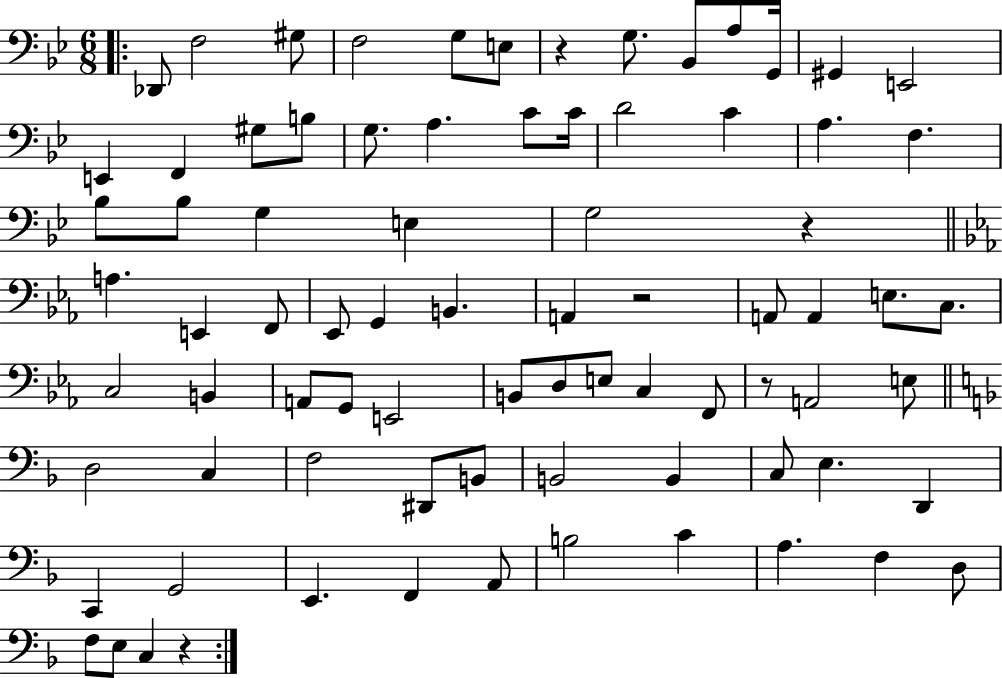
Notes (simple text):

Db2/e F3/h G#3/e F3/h G3/e E3/e R/q G3/e. Bb2/e A3/e G2/s G#2/q E2/h E2/q F2/q G#3/e B3/e G3/e. A3/q. C4/e C4/s D4/h C4/q A3/q. F3/q. Bb3/e Bb3/e G3/q E3/q G3/h R/q A3/q. E2/q F2/e Eb2/e G2/q B2/q. A2/q R/h A2/e A2/q E3/e. C3/e. C3/h B2/q A2/e G2/e E2/h B2/e D3/e E3/e C3/q F2/e R/e A2/h E3/e D3/h C3/q F3/h D#2/e B2/e B2/h B2/q C3/e E3/q. D2/q C2/q G2/h E2/q. F2/q A2/e B3/h C4/q A3/q. F3/q D3/e F3/e E3/e C3/q R/q